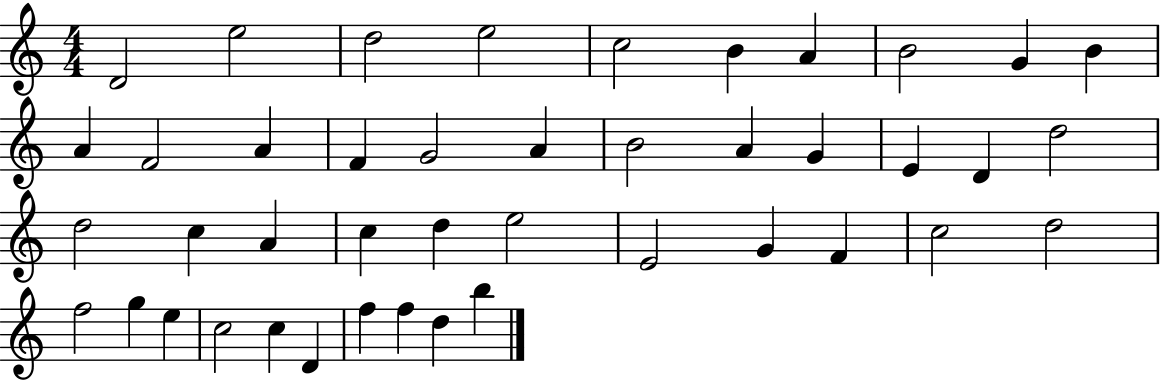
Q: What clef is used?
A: treble